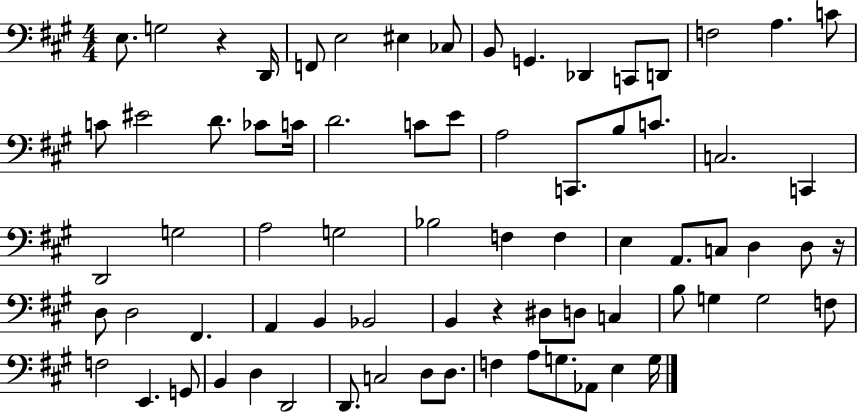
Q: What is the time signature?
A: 4/4